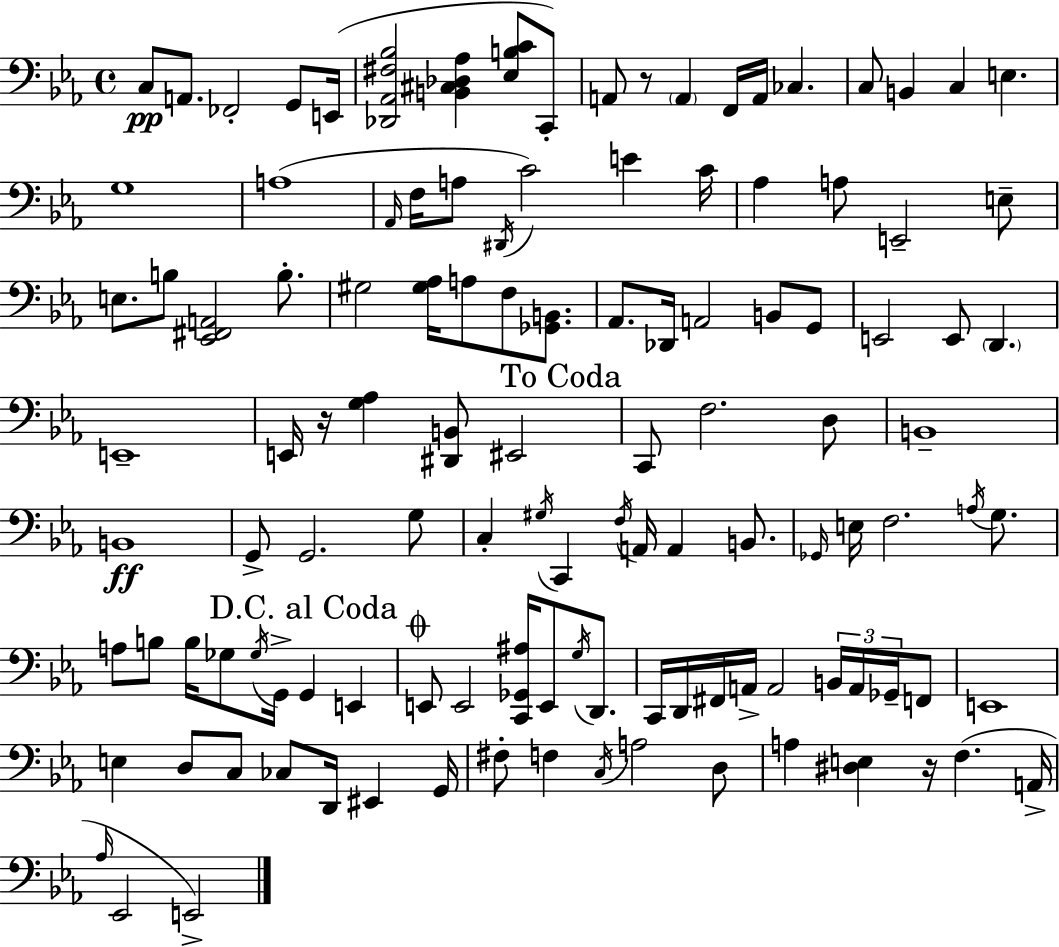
C3/e A2/e. Fb2/h G2/e E2/s [Db2,Ab2,F#3,Bb3]/h [B2,C#3,Db3,Ab3]/q [Eb3,B3,C4]/e C2/e A2/e R/e A2/q F2/s A2/s Cb3/q. C3/e B2/q C3/q E3/q. G3/w A3/w {Ab2/s} F3/s A3/e {D#2/s} C4/h E4/q C4/s Ab3/q A3/e E2/h E3/e E3/e. B3/e [Eb2,F#2,A2]/h B3/e. G#3/h [G#3,Ab3]/s A3/e F3/e [Gb2,B2]/e. Ab2/e. Db2/s A2/h B2/e G2/e E2/h E2/e D2/q. E2/w E2/s R/s [G3,Ab3]/q [D#2,B2]/e E#2/h C2/e F3/h. D3/e B2/w B2/w G2/e G2/h. G3/e C3/q {G#3/s} C2/q {F3/s} A2/s A2/q B2/e. {Gb2/s} E3/s F3/h. {A3/s} G3/e. A3/e B3/e B3/s Gb3/e {Gb3/s} G2/s G2/q E2/q E2/e E2/h [C2,Gb2,A#3]/s E2/e {G3/s} D2/e. C2/s D2/s F#2/s A2/s A2/h 3(B2/s A2/s Gb2/s) F2/e E2/w E3/q D3/e C3/e Cb3/e D2/s E#2/q G2/s F#3/e F3/q {C3/s} A3/h D3/e A3/q [D#3,E3]/q R/s F3/q. A2/s {Ab3/s} Eb2/h E2/h